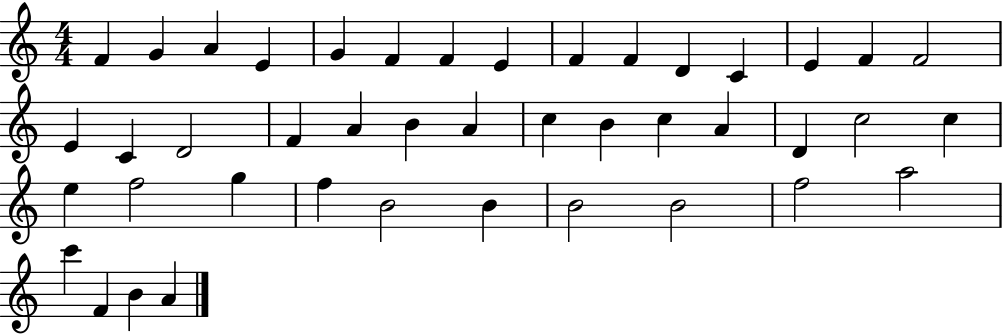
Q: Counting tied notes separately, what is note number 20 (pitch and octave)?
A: A4